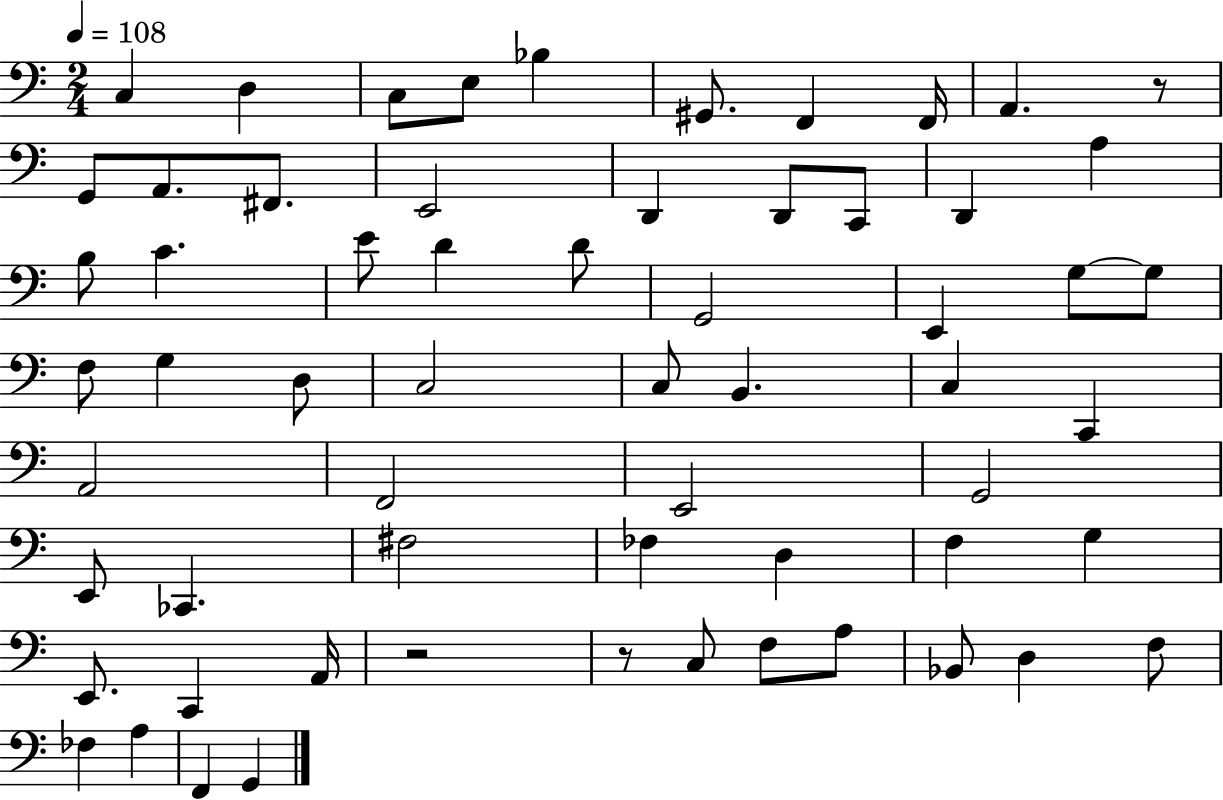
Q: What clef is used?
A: bass